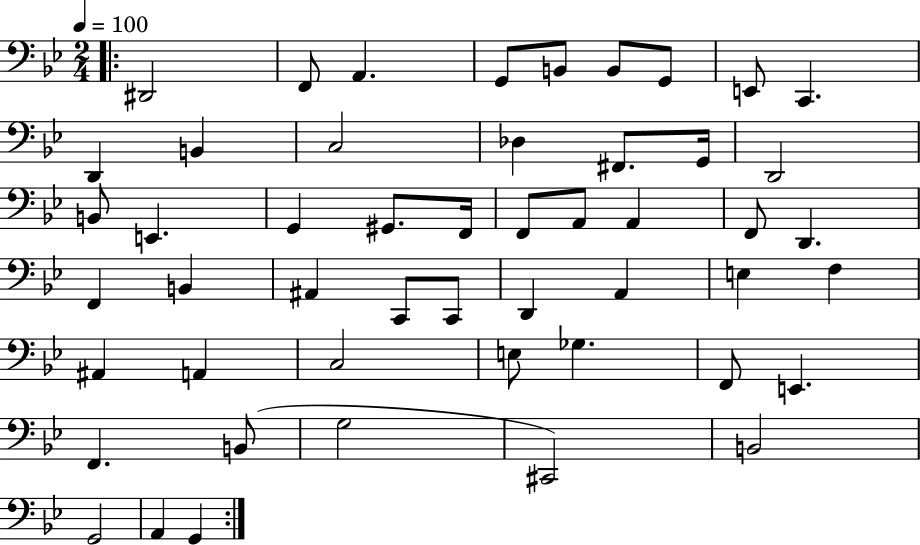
D#2/h F2/e A2/q. G2/e B2/e B2/e G2/e E2/e C2/q. D2/q B2/q C3/h Db3/q F#2/e. G2/s D2/h B2/e E2/q. G2/q G#2/e. F2/s F2/e A2/e A2/q F2/e D2/q. F2/q B2/q A#2/q C2/e C2/e D2/q A2/q E3/q F3/q A#2/q A2/q C3/h E3/e Gb3/q. F2/e E2/q. F2/q. B2/e G3/h C#2/h B2/h G2/h A2/q G2/q